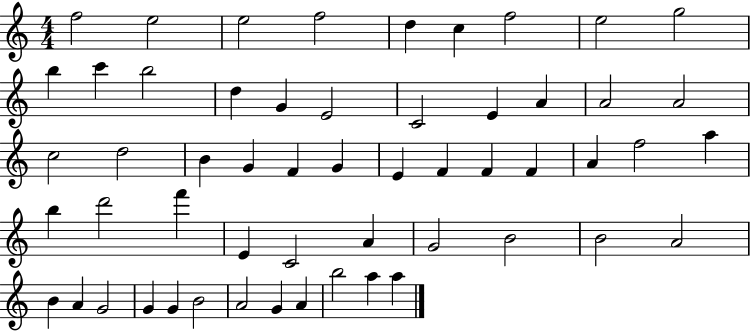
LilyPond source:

{
  \clef treble
  \numericTimeSignature
  \time 4/4
  \key c \major
  f''2 e''2 | e''2 f''2 | d''4 c''4 f''2 | e''2 g''2 | \break b''4 c'''4 b''2 | d''4 g'4 e'2 | c'2 e'4 a'4 | a'2 a'2 | \break c''2 d''2 | b'4 g'4 f'4 g'4 | e'4 f'4 f'4 f'4 | a'4 f''2 a''4 | \break b''4 d'''2 f'''4 | e'4 c'2 a'4 | g'2 b'2 | b'2 a'2 | \break b'4 a'4 g'2 | g'4 g'4 b'2 | a'2 g'4 a'4 | b''2 a''4 a''4 | \break \bar "|."
}